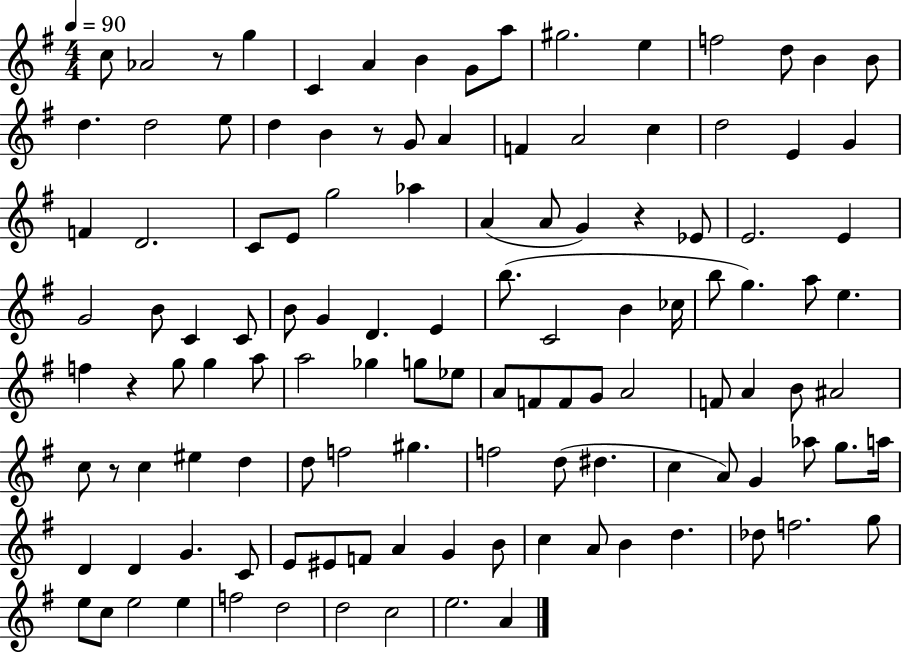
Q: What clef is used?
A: treble